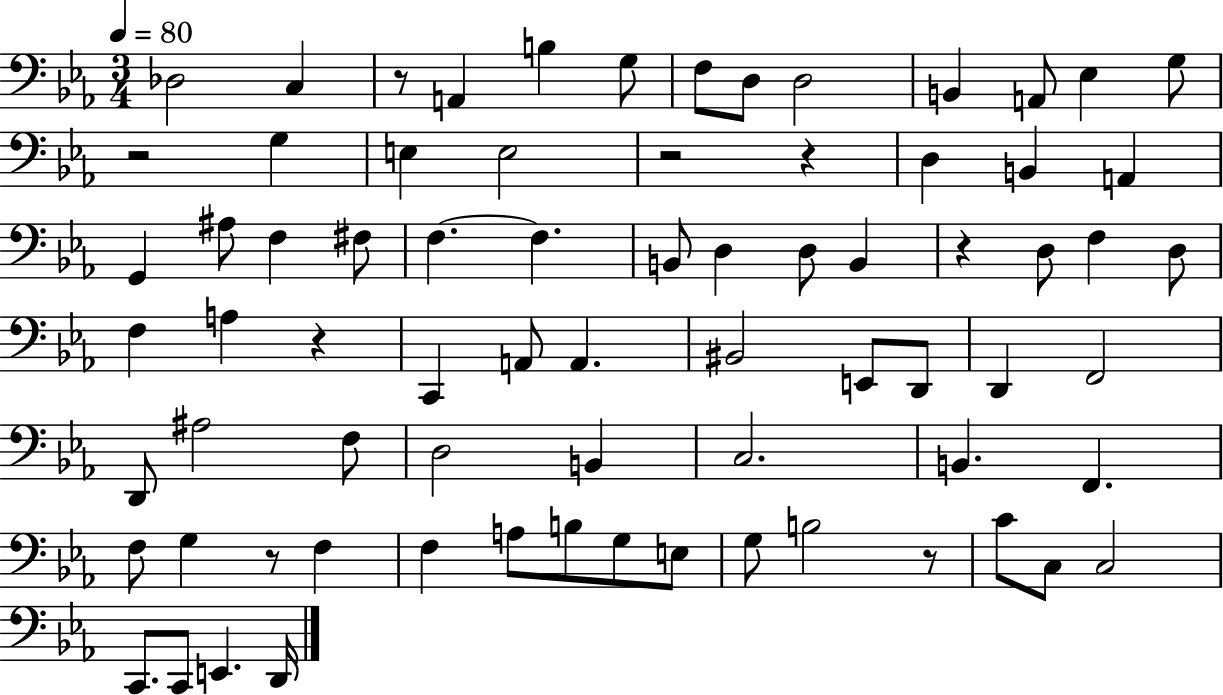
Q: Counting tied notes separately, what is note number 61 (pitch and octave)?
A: C3